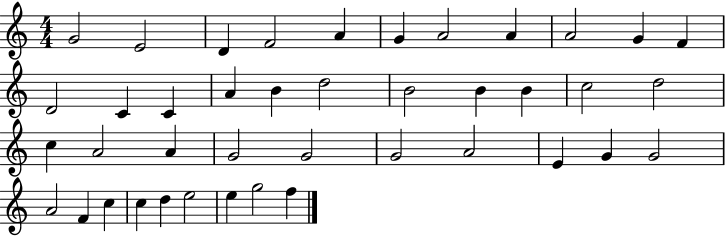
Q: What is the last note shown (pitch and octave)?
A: F5